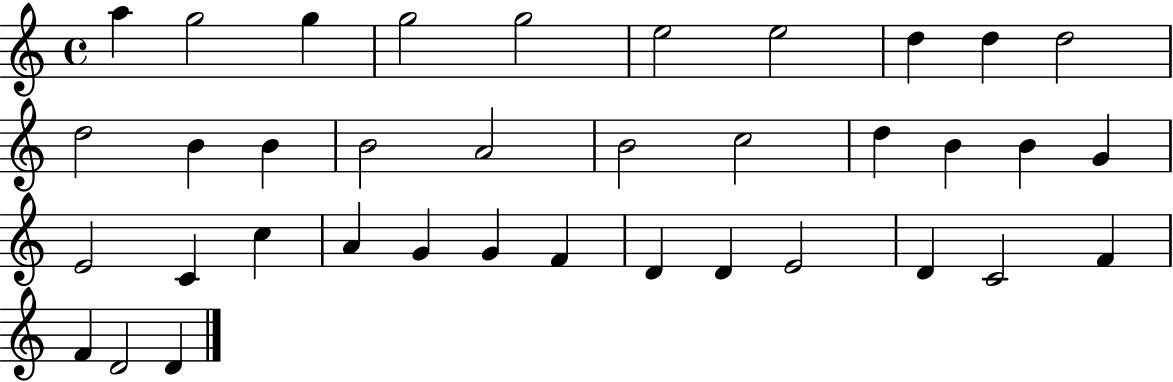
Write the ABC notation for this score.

X:1
T:
M:C
L:1/8
K:C
a2 g4 g2 | g4 g4 | e4 e4 | d2 d2 d4 |
d4 B2 B2 | B4 A4 | B4 c4 | d2 B2 B2 G2 |
E4 C2 c2 | A2 G2 G2 F2 | D2 D2 E4 | D2 C4 F2 |
F2 D4 D2 |]